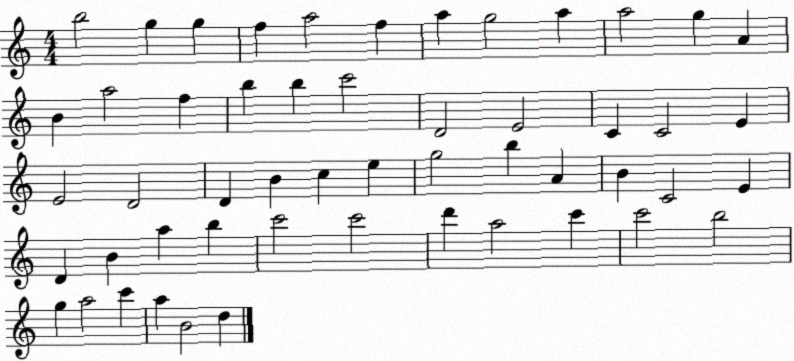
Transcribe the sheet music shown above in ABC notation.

X:1
T:
M:4/4
L:1/8
K:C
b4 g2 g2 | f2 a4 f2 | a2 g4 a2 | a4 g2 A2 |
B2 a4 f2 | b2 b2 c'4 | D4 E4 | C2 C4 E2 |
E4 D4 | D2 B2 c2 e2 | g4 b2 A2 | B2 C4 E2 |
D2 B2 a2 b2 | c'4 c'4 | d'2 a4 c'2 | c'4 b4 |
g2 a4 c'2 | a2 B4 d2 |]